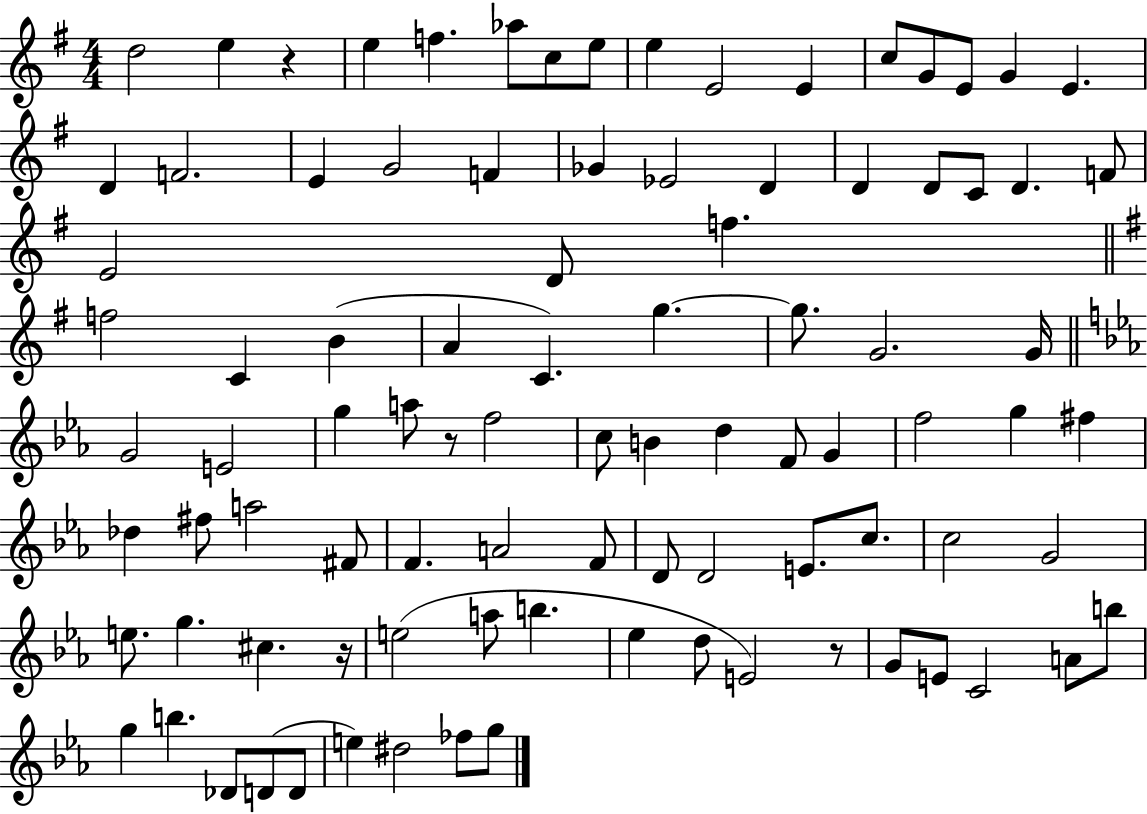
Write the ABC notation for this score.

X:1
T:
M:4/4
L:1/8
K:G
d4 e2 z2 | e2 =f3 _a c e | e2 E4 E2 | c G E G2 E3 |
D2 =F6 | E2 G4 =F2 | _G2 _E4 D2 | D2 D C D3 =F |
E4 D =f3 ||
K:Em
=f4 C2 (B2 | A2 C3) g3- | g3/2 G6 G/2 ||
K:Cm
G4 =E4 | g2 =a z f4 | c =B2 d2 F G2 | f4 g2 ^f2 |
_d2 ^f =a4 ^F | F3 =A4 F | D D4 =E3/2 c3/2 | c4 G4 |
=e3/2 g3 ^c3 z/2 | (=e4 =a =b3 | e2 d =E4) z | G =E C4 =A =b |
g2 =b3 _D (=D =D | =e2) ^d4 _f g |]